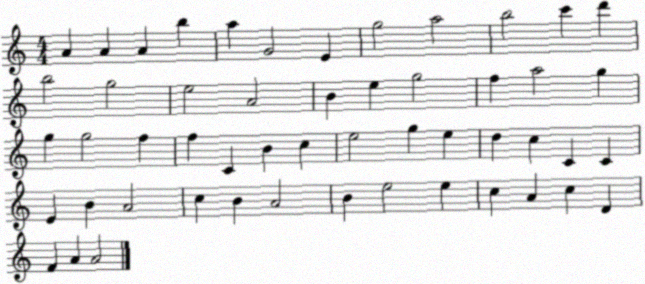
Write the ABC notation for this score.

X:1
T:
M:4/4
L:1/8
K:C
A2 A2 A2 b2 | a2 G4 E2 | g4 a4 | b4 c'2 d'2 |
b4 g4 | e4 A4 | B2 e2 g4 | f2 a4 g2 |
g2 g4 f2 | f2 C2 B2 c2 | e4 g2 e2 | d2 c2 C2 C2 |
E2 B2 A4 | c2 B2 A4 | B2 e4 e2 | c2 A2 c2 D2 |
F2 A2 A4 |]